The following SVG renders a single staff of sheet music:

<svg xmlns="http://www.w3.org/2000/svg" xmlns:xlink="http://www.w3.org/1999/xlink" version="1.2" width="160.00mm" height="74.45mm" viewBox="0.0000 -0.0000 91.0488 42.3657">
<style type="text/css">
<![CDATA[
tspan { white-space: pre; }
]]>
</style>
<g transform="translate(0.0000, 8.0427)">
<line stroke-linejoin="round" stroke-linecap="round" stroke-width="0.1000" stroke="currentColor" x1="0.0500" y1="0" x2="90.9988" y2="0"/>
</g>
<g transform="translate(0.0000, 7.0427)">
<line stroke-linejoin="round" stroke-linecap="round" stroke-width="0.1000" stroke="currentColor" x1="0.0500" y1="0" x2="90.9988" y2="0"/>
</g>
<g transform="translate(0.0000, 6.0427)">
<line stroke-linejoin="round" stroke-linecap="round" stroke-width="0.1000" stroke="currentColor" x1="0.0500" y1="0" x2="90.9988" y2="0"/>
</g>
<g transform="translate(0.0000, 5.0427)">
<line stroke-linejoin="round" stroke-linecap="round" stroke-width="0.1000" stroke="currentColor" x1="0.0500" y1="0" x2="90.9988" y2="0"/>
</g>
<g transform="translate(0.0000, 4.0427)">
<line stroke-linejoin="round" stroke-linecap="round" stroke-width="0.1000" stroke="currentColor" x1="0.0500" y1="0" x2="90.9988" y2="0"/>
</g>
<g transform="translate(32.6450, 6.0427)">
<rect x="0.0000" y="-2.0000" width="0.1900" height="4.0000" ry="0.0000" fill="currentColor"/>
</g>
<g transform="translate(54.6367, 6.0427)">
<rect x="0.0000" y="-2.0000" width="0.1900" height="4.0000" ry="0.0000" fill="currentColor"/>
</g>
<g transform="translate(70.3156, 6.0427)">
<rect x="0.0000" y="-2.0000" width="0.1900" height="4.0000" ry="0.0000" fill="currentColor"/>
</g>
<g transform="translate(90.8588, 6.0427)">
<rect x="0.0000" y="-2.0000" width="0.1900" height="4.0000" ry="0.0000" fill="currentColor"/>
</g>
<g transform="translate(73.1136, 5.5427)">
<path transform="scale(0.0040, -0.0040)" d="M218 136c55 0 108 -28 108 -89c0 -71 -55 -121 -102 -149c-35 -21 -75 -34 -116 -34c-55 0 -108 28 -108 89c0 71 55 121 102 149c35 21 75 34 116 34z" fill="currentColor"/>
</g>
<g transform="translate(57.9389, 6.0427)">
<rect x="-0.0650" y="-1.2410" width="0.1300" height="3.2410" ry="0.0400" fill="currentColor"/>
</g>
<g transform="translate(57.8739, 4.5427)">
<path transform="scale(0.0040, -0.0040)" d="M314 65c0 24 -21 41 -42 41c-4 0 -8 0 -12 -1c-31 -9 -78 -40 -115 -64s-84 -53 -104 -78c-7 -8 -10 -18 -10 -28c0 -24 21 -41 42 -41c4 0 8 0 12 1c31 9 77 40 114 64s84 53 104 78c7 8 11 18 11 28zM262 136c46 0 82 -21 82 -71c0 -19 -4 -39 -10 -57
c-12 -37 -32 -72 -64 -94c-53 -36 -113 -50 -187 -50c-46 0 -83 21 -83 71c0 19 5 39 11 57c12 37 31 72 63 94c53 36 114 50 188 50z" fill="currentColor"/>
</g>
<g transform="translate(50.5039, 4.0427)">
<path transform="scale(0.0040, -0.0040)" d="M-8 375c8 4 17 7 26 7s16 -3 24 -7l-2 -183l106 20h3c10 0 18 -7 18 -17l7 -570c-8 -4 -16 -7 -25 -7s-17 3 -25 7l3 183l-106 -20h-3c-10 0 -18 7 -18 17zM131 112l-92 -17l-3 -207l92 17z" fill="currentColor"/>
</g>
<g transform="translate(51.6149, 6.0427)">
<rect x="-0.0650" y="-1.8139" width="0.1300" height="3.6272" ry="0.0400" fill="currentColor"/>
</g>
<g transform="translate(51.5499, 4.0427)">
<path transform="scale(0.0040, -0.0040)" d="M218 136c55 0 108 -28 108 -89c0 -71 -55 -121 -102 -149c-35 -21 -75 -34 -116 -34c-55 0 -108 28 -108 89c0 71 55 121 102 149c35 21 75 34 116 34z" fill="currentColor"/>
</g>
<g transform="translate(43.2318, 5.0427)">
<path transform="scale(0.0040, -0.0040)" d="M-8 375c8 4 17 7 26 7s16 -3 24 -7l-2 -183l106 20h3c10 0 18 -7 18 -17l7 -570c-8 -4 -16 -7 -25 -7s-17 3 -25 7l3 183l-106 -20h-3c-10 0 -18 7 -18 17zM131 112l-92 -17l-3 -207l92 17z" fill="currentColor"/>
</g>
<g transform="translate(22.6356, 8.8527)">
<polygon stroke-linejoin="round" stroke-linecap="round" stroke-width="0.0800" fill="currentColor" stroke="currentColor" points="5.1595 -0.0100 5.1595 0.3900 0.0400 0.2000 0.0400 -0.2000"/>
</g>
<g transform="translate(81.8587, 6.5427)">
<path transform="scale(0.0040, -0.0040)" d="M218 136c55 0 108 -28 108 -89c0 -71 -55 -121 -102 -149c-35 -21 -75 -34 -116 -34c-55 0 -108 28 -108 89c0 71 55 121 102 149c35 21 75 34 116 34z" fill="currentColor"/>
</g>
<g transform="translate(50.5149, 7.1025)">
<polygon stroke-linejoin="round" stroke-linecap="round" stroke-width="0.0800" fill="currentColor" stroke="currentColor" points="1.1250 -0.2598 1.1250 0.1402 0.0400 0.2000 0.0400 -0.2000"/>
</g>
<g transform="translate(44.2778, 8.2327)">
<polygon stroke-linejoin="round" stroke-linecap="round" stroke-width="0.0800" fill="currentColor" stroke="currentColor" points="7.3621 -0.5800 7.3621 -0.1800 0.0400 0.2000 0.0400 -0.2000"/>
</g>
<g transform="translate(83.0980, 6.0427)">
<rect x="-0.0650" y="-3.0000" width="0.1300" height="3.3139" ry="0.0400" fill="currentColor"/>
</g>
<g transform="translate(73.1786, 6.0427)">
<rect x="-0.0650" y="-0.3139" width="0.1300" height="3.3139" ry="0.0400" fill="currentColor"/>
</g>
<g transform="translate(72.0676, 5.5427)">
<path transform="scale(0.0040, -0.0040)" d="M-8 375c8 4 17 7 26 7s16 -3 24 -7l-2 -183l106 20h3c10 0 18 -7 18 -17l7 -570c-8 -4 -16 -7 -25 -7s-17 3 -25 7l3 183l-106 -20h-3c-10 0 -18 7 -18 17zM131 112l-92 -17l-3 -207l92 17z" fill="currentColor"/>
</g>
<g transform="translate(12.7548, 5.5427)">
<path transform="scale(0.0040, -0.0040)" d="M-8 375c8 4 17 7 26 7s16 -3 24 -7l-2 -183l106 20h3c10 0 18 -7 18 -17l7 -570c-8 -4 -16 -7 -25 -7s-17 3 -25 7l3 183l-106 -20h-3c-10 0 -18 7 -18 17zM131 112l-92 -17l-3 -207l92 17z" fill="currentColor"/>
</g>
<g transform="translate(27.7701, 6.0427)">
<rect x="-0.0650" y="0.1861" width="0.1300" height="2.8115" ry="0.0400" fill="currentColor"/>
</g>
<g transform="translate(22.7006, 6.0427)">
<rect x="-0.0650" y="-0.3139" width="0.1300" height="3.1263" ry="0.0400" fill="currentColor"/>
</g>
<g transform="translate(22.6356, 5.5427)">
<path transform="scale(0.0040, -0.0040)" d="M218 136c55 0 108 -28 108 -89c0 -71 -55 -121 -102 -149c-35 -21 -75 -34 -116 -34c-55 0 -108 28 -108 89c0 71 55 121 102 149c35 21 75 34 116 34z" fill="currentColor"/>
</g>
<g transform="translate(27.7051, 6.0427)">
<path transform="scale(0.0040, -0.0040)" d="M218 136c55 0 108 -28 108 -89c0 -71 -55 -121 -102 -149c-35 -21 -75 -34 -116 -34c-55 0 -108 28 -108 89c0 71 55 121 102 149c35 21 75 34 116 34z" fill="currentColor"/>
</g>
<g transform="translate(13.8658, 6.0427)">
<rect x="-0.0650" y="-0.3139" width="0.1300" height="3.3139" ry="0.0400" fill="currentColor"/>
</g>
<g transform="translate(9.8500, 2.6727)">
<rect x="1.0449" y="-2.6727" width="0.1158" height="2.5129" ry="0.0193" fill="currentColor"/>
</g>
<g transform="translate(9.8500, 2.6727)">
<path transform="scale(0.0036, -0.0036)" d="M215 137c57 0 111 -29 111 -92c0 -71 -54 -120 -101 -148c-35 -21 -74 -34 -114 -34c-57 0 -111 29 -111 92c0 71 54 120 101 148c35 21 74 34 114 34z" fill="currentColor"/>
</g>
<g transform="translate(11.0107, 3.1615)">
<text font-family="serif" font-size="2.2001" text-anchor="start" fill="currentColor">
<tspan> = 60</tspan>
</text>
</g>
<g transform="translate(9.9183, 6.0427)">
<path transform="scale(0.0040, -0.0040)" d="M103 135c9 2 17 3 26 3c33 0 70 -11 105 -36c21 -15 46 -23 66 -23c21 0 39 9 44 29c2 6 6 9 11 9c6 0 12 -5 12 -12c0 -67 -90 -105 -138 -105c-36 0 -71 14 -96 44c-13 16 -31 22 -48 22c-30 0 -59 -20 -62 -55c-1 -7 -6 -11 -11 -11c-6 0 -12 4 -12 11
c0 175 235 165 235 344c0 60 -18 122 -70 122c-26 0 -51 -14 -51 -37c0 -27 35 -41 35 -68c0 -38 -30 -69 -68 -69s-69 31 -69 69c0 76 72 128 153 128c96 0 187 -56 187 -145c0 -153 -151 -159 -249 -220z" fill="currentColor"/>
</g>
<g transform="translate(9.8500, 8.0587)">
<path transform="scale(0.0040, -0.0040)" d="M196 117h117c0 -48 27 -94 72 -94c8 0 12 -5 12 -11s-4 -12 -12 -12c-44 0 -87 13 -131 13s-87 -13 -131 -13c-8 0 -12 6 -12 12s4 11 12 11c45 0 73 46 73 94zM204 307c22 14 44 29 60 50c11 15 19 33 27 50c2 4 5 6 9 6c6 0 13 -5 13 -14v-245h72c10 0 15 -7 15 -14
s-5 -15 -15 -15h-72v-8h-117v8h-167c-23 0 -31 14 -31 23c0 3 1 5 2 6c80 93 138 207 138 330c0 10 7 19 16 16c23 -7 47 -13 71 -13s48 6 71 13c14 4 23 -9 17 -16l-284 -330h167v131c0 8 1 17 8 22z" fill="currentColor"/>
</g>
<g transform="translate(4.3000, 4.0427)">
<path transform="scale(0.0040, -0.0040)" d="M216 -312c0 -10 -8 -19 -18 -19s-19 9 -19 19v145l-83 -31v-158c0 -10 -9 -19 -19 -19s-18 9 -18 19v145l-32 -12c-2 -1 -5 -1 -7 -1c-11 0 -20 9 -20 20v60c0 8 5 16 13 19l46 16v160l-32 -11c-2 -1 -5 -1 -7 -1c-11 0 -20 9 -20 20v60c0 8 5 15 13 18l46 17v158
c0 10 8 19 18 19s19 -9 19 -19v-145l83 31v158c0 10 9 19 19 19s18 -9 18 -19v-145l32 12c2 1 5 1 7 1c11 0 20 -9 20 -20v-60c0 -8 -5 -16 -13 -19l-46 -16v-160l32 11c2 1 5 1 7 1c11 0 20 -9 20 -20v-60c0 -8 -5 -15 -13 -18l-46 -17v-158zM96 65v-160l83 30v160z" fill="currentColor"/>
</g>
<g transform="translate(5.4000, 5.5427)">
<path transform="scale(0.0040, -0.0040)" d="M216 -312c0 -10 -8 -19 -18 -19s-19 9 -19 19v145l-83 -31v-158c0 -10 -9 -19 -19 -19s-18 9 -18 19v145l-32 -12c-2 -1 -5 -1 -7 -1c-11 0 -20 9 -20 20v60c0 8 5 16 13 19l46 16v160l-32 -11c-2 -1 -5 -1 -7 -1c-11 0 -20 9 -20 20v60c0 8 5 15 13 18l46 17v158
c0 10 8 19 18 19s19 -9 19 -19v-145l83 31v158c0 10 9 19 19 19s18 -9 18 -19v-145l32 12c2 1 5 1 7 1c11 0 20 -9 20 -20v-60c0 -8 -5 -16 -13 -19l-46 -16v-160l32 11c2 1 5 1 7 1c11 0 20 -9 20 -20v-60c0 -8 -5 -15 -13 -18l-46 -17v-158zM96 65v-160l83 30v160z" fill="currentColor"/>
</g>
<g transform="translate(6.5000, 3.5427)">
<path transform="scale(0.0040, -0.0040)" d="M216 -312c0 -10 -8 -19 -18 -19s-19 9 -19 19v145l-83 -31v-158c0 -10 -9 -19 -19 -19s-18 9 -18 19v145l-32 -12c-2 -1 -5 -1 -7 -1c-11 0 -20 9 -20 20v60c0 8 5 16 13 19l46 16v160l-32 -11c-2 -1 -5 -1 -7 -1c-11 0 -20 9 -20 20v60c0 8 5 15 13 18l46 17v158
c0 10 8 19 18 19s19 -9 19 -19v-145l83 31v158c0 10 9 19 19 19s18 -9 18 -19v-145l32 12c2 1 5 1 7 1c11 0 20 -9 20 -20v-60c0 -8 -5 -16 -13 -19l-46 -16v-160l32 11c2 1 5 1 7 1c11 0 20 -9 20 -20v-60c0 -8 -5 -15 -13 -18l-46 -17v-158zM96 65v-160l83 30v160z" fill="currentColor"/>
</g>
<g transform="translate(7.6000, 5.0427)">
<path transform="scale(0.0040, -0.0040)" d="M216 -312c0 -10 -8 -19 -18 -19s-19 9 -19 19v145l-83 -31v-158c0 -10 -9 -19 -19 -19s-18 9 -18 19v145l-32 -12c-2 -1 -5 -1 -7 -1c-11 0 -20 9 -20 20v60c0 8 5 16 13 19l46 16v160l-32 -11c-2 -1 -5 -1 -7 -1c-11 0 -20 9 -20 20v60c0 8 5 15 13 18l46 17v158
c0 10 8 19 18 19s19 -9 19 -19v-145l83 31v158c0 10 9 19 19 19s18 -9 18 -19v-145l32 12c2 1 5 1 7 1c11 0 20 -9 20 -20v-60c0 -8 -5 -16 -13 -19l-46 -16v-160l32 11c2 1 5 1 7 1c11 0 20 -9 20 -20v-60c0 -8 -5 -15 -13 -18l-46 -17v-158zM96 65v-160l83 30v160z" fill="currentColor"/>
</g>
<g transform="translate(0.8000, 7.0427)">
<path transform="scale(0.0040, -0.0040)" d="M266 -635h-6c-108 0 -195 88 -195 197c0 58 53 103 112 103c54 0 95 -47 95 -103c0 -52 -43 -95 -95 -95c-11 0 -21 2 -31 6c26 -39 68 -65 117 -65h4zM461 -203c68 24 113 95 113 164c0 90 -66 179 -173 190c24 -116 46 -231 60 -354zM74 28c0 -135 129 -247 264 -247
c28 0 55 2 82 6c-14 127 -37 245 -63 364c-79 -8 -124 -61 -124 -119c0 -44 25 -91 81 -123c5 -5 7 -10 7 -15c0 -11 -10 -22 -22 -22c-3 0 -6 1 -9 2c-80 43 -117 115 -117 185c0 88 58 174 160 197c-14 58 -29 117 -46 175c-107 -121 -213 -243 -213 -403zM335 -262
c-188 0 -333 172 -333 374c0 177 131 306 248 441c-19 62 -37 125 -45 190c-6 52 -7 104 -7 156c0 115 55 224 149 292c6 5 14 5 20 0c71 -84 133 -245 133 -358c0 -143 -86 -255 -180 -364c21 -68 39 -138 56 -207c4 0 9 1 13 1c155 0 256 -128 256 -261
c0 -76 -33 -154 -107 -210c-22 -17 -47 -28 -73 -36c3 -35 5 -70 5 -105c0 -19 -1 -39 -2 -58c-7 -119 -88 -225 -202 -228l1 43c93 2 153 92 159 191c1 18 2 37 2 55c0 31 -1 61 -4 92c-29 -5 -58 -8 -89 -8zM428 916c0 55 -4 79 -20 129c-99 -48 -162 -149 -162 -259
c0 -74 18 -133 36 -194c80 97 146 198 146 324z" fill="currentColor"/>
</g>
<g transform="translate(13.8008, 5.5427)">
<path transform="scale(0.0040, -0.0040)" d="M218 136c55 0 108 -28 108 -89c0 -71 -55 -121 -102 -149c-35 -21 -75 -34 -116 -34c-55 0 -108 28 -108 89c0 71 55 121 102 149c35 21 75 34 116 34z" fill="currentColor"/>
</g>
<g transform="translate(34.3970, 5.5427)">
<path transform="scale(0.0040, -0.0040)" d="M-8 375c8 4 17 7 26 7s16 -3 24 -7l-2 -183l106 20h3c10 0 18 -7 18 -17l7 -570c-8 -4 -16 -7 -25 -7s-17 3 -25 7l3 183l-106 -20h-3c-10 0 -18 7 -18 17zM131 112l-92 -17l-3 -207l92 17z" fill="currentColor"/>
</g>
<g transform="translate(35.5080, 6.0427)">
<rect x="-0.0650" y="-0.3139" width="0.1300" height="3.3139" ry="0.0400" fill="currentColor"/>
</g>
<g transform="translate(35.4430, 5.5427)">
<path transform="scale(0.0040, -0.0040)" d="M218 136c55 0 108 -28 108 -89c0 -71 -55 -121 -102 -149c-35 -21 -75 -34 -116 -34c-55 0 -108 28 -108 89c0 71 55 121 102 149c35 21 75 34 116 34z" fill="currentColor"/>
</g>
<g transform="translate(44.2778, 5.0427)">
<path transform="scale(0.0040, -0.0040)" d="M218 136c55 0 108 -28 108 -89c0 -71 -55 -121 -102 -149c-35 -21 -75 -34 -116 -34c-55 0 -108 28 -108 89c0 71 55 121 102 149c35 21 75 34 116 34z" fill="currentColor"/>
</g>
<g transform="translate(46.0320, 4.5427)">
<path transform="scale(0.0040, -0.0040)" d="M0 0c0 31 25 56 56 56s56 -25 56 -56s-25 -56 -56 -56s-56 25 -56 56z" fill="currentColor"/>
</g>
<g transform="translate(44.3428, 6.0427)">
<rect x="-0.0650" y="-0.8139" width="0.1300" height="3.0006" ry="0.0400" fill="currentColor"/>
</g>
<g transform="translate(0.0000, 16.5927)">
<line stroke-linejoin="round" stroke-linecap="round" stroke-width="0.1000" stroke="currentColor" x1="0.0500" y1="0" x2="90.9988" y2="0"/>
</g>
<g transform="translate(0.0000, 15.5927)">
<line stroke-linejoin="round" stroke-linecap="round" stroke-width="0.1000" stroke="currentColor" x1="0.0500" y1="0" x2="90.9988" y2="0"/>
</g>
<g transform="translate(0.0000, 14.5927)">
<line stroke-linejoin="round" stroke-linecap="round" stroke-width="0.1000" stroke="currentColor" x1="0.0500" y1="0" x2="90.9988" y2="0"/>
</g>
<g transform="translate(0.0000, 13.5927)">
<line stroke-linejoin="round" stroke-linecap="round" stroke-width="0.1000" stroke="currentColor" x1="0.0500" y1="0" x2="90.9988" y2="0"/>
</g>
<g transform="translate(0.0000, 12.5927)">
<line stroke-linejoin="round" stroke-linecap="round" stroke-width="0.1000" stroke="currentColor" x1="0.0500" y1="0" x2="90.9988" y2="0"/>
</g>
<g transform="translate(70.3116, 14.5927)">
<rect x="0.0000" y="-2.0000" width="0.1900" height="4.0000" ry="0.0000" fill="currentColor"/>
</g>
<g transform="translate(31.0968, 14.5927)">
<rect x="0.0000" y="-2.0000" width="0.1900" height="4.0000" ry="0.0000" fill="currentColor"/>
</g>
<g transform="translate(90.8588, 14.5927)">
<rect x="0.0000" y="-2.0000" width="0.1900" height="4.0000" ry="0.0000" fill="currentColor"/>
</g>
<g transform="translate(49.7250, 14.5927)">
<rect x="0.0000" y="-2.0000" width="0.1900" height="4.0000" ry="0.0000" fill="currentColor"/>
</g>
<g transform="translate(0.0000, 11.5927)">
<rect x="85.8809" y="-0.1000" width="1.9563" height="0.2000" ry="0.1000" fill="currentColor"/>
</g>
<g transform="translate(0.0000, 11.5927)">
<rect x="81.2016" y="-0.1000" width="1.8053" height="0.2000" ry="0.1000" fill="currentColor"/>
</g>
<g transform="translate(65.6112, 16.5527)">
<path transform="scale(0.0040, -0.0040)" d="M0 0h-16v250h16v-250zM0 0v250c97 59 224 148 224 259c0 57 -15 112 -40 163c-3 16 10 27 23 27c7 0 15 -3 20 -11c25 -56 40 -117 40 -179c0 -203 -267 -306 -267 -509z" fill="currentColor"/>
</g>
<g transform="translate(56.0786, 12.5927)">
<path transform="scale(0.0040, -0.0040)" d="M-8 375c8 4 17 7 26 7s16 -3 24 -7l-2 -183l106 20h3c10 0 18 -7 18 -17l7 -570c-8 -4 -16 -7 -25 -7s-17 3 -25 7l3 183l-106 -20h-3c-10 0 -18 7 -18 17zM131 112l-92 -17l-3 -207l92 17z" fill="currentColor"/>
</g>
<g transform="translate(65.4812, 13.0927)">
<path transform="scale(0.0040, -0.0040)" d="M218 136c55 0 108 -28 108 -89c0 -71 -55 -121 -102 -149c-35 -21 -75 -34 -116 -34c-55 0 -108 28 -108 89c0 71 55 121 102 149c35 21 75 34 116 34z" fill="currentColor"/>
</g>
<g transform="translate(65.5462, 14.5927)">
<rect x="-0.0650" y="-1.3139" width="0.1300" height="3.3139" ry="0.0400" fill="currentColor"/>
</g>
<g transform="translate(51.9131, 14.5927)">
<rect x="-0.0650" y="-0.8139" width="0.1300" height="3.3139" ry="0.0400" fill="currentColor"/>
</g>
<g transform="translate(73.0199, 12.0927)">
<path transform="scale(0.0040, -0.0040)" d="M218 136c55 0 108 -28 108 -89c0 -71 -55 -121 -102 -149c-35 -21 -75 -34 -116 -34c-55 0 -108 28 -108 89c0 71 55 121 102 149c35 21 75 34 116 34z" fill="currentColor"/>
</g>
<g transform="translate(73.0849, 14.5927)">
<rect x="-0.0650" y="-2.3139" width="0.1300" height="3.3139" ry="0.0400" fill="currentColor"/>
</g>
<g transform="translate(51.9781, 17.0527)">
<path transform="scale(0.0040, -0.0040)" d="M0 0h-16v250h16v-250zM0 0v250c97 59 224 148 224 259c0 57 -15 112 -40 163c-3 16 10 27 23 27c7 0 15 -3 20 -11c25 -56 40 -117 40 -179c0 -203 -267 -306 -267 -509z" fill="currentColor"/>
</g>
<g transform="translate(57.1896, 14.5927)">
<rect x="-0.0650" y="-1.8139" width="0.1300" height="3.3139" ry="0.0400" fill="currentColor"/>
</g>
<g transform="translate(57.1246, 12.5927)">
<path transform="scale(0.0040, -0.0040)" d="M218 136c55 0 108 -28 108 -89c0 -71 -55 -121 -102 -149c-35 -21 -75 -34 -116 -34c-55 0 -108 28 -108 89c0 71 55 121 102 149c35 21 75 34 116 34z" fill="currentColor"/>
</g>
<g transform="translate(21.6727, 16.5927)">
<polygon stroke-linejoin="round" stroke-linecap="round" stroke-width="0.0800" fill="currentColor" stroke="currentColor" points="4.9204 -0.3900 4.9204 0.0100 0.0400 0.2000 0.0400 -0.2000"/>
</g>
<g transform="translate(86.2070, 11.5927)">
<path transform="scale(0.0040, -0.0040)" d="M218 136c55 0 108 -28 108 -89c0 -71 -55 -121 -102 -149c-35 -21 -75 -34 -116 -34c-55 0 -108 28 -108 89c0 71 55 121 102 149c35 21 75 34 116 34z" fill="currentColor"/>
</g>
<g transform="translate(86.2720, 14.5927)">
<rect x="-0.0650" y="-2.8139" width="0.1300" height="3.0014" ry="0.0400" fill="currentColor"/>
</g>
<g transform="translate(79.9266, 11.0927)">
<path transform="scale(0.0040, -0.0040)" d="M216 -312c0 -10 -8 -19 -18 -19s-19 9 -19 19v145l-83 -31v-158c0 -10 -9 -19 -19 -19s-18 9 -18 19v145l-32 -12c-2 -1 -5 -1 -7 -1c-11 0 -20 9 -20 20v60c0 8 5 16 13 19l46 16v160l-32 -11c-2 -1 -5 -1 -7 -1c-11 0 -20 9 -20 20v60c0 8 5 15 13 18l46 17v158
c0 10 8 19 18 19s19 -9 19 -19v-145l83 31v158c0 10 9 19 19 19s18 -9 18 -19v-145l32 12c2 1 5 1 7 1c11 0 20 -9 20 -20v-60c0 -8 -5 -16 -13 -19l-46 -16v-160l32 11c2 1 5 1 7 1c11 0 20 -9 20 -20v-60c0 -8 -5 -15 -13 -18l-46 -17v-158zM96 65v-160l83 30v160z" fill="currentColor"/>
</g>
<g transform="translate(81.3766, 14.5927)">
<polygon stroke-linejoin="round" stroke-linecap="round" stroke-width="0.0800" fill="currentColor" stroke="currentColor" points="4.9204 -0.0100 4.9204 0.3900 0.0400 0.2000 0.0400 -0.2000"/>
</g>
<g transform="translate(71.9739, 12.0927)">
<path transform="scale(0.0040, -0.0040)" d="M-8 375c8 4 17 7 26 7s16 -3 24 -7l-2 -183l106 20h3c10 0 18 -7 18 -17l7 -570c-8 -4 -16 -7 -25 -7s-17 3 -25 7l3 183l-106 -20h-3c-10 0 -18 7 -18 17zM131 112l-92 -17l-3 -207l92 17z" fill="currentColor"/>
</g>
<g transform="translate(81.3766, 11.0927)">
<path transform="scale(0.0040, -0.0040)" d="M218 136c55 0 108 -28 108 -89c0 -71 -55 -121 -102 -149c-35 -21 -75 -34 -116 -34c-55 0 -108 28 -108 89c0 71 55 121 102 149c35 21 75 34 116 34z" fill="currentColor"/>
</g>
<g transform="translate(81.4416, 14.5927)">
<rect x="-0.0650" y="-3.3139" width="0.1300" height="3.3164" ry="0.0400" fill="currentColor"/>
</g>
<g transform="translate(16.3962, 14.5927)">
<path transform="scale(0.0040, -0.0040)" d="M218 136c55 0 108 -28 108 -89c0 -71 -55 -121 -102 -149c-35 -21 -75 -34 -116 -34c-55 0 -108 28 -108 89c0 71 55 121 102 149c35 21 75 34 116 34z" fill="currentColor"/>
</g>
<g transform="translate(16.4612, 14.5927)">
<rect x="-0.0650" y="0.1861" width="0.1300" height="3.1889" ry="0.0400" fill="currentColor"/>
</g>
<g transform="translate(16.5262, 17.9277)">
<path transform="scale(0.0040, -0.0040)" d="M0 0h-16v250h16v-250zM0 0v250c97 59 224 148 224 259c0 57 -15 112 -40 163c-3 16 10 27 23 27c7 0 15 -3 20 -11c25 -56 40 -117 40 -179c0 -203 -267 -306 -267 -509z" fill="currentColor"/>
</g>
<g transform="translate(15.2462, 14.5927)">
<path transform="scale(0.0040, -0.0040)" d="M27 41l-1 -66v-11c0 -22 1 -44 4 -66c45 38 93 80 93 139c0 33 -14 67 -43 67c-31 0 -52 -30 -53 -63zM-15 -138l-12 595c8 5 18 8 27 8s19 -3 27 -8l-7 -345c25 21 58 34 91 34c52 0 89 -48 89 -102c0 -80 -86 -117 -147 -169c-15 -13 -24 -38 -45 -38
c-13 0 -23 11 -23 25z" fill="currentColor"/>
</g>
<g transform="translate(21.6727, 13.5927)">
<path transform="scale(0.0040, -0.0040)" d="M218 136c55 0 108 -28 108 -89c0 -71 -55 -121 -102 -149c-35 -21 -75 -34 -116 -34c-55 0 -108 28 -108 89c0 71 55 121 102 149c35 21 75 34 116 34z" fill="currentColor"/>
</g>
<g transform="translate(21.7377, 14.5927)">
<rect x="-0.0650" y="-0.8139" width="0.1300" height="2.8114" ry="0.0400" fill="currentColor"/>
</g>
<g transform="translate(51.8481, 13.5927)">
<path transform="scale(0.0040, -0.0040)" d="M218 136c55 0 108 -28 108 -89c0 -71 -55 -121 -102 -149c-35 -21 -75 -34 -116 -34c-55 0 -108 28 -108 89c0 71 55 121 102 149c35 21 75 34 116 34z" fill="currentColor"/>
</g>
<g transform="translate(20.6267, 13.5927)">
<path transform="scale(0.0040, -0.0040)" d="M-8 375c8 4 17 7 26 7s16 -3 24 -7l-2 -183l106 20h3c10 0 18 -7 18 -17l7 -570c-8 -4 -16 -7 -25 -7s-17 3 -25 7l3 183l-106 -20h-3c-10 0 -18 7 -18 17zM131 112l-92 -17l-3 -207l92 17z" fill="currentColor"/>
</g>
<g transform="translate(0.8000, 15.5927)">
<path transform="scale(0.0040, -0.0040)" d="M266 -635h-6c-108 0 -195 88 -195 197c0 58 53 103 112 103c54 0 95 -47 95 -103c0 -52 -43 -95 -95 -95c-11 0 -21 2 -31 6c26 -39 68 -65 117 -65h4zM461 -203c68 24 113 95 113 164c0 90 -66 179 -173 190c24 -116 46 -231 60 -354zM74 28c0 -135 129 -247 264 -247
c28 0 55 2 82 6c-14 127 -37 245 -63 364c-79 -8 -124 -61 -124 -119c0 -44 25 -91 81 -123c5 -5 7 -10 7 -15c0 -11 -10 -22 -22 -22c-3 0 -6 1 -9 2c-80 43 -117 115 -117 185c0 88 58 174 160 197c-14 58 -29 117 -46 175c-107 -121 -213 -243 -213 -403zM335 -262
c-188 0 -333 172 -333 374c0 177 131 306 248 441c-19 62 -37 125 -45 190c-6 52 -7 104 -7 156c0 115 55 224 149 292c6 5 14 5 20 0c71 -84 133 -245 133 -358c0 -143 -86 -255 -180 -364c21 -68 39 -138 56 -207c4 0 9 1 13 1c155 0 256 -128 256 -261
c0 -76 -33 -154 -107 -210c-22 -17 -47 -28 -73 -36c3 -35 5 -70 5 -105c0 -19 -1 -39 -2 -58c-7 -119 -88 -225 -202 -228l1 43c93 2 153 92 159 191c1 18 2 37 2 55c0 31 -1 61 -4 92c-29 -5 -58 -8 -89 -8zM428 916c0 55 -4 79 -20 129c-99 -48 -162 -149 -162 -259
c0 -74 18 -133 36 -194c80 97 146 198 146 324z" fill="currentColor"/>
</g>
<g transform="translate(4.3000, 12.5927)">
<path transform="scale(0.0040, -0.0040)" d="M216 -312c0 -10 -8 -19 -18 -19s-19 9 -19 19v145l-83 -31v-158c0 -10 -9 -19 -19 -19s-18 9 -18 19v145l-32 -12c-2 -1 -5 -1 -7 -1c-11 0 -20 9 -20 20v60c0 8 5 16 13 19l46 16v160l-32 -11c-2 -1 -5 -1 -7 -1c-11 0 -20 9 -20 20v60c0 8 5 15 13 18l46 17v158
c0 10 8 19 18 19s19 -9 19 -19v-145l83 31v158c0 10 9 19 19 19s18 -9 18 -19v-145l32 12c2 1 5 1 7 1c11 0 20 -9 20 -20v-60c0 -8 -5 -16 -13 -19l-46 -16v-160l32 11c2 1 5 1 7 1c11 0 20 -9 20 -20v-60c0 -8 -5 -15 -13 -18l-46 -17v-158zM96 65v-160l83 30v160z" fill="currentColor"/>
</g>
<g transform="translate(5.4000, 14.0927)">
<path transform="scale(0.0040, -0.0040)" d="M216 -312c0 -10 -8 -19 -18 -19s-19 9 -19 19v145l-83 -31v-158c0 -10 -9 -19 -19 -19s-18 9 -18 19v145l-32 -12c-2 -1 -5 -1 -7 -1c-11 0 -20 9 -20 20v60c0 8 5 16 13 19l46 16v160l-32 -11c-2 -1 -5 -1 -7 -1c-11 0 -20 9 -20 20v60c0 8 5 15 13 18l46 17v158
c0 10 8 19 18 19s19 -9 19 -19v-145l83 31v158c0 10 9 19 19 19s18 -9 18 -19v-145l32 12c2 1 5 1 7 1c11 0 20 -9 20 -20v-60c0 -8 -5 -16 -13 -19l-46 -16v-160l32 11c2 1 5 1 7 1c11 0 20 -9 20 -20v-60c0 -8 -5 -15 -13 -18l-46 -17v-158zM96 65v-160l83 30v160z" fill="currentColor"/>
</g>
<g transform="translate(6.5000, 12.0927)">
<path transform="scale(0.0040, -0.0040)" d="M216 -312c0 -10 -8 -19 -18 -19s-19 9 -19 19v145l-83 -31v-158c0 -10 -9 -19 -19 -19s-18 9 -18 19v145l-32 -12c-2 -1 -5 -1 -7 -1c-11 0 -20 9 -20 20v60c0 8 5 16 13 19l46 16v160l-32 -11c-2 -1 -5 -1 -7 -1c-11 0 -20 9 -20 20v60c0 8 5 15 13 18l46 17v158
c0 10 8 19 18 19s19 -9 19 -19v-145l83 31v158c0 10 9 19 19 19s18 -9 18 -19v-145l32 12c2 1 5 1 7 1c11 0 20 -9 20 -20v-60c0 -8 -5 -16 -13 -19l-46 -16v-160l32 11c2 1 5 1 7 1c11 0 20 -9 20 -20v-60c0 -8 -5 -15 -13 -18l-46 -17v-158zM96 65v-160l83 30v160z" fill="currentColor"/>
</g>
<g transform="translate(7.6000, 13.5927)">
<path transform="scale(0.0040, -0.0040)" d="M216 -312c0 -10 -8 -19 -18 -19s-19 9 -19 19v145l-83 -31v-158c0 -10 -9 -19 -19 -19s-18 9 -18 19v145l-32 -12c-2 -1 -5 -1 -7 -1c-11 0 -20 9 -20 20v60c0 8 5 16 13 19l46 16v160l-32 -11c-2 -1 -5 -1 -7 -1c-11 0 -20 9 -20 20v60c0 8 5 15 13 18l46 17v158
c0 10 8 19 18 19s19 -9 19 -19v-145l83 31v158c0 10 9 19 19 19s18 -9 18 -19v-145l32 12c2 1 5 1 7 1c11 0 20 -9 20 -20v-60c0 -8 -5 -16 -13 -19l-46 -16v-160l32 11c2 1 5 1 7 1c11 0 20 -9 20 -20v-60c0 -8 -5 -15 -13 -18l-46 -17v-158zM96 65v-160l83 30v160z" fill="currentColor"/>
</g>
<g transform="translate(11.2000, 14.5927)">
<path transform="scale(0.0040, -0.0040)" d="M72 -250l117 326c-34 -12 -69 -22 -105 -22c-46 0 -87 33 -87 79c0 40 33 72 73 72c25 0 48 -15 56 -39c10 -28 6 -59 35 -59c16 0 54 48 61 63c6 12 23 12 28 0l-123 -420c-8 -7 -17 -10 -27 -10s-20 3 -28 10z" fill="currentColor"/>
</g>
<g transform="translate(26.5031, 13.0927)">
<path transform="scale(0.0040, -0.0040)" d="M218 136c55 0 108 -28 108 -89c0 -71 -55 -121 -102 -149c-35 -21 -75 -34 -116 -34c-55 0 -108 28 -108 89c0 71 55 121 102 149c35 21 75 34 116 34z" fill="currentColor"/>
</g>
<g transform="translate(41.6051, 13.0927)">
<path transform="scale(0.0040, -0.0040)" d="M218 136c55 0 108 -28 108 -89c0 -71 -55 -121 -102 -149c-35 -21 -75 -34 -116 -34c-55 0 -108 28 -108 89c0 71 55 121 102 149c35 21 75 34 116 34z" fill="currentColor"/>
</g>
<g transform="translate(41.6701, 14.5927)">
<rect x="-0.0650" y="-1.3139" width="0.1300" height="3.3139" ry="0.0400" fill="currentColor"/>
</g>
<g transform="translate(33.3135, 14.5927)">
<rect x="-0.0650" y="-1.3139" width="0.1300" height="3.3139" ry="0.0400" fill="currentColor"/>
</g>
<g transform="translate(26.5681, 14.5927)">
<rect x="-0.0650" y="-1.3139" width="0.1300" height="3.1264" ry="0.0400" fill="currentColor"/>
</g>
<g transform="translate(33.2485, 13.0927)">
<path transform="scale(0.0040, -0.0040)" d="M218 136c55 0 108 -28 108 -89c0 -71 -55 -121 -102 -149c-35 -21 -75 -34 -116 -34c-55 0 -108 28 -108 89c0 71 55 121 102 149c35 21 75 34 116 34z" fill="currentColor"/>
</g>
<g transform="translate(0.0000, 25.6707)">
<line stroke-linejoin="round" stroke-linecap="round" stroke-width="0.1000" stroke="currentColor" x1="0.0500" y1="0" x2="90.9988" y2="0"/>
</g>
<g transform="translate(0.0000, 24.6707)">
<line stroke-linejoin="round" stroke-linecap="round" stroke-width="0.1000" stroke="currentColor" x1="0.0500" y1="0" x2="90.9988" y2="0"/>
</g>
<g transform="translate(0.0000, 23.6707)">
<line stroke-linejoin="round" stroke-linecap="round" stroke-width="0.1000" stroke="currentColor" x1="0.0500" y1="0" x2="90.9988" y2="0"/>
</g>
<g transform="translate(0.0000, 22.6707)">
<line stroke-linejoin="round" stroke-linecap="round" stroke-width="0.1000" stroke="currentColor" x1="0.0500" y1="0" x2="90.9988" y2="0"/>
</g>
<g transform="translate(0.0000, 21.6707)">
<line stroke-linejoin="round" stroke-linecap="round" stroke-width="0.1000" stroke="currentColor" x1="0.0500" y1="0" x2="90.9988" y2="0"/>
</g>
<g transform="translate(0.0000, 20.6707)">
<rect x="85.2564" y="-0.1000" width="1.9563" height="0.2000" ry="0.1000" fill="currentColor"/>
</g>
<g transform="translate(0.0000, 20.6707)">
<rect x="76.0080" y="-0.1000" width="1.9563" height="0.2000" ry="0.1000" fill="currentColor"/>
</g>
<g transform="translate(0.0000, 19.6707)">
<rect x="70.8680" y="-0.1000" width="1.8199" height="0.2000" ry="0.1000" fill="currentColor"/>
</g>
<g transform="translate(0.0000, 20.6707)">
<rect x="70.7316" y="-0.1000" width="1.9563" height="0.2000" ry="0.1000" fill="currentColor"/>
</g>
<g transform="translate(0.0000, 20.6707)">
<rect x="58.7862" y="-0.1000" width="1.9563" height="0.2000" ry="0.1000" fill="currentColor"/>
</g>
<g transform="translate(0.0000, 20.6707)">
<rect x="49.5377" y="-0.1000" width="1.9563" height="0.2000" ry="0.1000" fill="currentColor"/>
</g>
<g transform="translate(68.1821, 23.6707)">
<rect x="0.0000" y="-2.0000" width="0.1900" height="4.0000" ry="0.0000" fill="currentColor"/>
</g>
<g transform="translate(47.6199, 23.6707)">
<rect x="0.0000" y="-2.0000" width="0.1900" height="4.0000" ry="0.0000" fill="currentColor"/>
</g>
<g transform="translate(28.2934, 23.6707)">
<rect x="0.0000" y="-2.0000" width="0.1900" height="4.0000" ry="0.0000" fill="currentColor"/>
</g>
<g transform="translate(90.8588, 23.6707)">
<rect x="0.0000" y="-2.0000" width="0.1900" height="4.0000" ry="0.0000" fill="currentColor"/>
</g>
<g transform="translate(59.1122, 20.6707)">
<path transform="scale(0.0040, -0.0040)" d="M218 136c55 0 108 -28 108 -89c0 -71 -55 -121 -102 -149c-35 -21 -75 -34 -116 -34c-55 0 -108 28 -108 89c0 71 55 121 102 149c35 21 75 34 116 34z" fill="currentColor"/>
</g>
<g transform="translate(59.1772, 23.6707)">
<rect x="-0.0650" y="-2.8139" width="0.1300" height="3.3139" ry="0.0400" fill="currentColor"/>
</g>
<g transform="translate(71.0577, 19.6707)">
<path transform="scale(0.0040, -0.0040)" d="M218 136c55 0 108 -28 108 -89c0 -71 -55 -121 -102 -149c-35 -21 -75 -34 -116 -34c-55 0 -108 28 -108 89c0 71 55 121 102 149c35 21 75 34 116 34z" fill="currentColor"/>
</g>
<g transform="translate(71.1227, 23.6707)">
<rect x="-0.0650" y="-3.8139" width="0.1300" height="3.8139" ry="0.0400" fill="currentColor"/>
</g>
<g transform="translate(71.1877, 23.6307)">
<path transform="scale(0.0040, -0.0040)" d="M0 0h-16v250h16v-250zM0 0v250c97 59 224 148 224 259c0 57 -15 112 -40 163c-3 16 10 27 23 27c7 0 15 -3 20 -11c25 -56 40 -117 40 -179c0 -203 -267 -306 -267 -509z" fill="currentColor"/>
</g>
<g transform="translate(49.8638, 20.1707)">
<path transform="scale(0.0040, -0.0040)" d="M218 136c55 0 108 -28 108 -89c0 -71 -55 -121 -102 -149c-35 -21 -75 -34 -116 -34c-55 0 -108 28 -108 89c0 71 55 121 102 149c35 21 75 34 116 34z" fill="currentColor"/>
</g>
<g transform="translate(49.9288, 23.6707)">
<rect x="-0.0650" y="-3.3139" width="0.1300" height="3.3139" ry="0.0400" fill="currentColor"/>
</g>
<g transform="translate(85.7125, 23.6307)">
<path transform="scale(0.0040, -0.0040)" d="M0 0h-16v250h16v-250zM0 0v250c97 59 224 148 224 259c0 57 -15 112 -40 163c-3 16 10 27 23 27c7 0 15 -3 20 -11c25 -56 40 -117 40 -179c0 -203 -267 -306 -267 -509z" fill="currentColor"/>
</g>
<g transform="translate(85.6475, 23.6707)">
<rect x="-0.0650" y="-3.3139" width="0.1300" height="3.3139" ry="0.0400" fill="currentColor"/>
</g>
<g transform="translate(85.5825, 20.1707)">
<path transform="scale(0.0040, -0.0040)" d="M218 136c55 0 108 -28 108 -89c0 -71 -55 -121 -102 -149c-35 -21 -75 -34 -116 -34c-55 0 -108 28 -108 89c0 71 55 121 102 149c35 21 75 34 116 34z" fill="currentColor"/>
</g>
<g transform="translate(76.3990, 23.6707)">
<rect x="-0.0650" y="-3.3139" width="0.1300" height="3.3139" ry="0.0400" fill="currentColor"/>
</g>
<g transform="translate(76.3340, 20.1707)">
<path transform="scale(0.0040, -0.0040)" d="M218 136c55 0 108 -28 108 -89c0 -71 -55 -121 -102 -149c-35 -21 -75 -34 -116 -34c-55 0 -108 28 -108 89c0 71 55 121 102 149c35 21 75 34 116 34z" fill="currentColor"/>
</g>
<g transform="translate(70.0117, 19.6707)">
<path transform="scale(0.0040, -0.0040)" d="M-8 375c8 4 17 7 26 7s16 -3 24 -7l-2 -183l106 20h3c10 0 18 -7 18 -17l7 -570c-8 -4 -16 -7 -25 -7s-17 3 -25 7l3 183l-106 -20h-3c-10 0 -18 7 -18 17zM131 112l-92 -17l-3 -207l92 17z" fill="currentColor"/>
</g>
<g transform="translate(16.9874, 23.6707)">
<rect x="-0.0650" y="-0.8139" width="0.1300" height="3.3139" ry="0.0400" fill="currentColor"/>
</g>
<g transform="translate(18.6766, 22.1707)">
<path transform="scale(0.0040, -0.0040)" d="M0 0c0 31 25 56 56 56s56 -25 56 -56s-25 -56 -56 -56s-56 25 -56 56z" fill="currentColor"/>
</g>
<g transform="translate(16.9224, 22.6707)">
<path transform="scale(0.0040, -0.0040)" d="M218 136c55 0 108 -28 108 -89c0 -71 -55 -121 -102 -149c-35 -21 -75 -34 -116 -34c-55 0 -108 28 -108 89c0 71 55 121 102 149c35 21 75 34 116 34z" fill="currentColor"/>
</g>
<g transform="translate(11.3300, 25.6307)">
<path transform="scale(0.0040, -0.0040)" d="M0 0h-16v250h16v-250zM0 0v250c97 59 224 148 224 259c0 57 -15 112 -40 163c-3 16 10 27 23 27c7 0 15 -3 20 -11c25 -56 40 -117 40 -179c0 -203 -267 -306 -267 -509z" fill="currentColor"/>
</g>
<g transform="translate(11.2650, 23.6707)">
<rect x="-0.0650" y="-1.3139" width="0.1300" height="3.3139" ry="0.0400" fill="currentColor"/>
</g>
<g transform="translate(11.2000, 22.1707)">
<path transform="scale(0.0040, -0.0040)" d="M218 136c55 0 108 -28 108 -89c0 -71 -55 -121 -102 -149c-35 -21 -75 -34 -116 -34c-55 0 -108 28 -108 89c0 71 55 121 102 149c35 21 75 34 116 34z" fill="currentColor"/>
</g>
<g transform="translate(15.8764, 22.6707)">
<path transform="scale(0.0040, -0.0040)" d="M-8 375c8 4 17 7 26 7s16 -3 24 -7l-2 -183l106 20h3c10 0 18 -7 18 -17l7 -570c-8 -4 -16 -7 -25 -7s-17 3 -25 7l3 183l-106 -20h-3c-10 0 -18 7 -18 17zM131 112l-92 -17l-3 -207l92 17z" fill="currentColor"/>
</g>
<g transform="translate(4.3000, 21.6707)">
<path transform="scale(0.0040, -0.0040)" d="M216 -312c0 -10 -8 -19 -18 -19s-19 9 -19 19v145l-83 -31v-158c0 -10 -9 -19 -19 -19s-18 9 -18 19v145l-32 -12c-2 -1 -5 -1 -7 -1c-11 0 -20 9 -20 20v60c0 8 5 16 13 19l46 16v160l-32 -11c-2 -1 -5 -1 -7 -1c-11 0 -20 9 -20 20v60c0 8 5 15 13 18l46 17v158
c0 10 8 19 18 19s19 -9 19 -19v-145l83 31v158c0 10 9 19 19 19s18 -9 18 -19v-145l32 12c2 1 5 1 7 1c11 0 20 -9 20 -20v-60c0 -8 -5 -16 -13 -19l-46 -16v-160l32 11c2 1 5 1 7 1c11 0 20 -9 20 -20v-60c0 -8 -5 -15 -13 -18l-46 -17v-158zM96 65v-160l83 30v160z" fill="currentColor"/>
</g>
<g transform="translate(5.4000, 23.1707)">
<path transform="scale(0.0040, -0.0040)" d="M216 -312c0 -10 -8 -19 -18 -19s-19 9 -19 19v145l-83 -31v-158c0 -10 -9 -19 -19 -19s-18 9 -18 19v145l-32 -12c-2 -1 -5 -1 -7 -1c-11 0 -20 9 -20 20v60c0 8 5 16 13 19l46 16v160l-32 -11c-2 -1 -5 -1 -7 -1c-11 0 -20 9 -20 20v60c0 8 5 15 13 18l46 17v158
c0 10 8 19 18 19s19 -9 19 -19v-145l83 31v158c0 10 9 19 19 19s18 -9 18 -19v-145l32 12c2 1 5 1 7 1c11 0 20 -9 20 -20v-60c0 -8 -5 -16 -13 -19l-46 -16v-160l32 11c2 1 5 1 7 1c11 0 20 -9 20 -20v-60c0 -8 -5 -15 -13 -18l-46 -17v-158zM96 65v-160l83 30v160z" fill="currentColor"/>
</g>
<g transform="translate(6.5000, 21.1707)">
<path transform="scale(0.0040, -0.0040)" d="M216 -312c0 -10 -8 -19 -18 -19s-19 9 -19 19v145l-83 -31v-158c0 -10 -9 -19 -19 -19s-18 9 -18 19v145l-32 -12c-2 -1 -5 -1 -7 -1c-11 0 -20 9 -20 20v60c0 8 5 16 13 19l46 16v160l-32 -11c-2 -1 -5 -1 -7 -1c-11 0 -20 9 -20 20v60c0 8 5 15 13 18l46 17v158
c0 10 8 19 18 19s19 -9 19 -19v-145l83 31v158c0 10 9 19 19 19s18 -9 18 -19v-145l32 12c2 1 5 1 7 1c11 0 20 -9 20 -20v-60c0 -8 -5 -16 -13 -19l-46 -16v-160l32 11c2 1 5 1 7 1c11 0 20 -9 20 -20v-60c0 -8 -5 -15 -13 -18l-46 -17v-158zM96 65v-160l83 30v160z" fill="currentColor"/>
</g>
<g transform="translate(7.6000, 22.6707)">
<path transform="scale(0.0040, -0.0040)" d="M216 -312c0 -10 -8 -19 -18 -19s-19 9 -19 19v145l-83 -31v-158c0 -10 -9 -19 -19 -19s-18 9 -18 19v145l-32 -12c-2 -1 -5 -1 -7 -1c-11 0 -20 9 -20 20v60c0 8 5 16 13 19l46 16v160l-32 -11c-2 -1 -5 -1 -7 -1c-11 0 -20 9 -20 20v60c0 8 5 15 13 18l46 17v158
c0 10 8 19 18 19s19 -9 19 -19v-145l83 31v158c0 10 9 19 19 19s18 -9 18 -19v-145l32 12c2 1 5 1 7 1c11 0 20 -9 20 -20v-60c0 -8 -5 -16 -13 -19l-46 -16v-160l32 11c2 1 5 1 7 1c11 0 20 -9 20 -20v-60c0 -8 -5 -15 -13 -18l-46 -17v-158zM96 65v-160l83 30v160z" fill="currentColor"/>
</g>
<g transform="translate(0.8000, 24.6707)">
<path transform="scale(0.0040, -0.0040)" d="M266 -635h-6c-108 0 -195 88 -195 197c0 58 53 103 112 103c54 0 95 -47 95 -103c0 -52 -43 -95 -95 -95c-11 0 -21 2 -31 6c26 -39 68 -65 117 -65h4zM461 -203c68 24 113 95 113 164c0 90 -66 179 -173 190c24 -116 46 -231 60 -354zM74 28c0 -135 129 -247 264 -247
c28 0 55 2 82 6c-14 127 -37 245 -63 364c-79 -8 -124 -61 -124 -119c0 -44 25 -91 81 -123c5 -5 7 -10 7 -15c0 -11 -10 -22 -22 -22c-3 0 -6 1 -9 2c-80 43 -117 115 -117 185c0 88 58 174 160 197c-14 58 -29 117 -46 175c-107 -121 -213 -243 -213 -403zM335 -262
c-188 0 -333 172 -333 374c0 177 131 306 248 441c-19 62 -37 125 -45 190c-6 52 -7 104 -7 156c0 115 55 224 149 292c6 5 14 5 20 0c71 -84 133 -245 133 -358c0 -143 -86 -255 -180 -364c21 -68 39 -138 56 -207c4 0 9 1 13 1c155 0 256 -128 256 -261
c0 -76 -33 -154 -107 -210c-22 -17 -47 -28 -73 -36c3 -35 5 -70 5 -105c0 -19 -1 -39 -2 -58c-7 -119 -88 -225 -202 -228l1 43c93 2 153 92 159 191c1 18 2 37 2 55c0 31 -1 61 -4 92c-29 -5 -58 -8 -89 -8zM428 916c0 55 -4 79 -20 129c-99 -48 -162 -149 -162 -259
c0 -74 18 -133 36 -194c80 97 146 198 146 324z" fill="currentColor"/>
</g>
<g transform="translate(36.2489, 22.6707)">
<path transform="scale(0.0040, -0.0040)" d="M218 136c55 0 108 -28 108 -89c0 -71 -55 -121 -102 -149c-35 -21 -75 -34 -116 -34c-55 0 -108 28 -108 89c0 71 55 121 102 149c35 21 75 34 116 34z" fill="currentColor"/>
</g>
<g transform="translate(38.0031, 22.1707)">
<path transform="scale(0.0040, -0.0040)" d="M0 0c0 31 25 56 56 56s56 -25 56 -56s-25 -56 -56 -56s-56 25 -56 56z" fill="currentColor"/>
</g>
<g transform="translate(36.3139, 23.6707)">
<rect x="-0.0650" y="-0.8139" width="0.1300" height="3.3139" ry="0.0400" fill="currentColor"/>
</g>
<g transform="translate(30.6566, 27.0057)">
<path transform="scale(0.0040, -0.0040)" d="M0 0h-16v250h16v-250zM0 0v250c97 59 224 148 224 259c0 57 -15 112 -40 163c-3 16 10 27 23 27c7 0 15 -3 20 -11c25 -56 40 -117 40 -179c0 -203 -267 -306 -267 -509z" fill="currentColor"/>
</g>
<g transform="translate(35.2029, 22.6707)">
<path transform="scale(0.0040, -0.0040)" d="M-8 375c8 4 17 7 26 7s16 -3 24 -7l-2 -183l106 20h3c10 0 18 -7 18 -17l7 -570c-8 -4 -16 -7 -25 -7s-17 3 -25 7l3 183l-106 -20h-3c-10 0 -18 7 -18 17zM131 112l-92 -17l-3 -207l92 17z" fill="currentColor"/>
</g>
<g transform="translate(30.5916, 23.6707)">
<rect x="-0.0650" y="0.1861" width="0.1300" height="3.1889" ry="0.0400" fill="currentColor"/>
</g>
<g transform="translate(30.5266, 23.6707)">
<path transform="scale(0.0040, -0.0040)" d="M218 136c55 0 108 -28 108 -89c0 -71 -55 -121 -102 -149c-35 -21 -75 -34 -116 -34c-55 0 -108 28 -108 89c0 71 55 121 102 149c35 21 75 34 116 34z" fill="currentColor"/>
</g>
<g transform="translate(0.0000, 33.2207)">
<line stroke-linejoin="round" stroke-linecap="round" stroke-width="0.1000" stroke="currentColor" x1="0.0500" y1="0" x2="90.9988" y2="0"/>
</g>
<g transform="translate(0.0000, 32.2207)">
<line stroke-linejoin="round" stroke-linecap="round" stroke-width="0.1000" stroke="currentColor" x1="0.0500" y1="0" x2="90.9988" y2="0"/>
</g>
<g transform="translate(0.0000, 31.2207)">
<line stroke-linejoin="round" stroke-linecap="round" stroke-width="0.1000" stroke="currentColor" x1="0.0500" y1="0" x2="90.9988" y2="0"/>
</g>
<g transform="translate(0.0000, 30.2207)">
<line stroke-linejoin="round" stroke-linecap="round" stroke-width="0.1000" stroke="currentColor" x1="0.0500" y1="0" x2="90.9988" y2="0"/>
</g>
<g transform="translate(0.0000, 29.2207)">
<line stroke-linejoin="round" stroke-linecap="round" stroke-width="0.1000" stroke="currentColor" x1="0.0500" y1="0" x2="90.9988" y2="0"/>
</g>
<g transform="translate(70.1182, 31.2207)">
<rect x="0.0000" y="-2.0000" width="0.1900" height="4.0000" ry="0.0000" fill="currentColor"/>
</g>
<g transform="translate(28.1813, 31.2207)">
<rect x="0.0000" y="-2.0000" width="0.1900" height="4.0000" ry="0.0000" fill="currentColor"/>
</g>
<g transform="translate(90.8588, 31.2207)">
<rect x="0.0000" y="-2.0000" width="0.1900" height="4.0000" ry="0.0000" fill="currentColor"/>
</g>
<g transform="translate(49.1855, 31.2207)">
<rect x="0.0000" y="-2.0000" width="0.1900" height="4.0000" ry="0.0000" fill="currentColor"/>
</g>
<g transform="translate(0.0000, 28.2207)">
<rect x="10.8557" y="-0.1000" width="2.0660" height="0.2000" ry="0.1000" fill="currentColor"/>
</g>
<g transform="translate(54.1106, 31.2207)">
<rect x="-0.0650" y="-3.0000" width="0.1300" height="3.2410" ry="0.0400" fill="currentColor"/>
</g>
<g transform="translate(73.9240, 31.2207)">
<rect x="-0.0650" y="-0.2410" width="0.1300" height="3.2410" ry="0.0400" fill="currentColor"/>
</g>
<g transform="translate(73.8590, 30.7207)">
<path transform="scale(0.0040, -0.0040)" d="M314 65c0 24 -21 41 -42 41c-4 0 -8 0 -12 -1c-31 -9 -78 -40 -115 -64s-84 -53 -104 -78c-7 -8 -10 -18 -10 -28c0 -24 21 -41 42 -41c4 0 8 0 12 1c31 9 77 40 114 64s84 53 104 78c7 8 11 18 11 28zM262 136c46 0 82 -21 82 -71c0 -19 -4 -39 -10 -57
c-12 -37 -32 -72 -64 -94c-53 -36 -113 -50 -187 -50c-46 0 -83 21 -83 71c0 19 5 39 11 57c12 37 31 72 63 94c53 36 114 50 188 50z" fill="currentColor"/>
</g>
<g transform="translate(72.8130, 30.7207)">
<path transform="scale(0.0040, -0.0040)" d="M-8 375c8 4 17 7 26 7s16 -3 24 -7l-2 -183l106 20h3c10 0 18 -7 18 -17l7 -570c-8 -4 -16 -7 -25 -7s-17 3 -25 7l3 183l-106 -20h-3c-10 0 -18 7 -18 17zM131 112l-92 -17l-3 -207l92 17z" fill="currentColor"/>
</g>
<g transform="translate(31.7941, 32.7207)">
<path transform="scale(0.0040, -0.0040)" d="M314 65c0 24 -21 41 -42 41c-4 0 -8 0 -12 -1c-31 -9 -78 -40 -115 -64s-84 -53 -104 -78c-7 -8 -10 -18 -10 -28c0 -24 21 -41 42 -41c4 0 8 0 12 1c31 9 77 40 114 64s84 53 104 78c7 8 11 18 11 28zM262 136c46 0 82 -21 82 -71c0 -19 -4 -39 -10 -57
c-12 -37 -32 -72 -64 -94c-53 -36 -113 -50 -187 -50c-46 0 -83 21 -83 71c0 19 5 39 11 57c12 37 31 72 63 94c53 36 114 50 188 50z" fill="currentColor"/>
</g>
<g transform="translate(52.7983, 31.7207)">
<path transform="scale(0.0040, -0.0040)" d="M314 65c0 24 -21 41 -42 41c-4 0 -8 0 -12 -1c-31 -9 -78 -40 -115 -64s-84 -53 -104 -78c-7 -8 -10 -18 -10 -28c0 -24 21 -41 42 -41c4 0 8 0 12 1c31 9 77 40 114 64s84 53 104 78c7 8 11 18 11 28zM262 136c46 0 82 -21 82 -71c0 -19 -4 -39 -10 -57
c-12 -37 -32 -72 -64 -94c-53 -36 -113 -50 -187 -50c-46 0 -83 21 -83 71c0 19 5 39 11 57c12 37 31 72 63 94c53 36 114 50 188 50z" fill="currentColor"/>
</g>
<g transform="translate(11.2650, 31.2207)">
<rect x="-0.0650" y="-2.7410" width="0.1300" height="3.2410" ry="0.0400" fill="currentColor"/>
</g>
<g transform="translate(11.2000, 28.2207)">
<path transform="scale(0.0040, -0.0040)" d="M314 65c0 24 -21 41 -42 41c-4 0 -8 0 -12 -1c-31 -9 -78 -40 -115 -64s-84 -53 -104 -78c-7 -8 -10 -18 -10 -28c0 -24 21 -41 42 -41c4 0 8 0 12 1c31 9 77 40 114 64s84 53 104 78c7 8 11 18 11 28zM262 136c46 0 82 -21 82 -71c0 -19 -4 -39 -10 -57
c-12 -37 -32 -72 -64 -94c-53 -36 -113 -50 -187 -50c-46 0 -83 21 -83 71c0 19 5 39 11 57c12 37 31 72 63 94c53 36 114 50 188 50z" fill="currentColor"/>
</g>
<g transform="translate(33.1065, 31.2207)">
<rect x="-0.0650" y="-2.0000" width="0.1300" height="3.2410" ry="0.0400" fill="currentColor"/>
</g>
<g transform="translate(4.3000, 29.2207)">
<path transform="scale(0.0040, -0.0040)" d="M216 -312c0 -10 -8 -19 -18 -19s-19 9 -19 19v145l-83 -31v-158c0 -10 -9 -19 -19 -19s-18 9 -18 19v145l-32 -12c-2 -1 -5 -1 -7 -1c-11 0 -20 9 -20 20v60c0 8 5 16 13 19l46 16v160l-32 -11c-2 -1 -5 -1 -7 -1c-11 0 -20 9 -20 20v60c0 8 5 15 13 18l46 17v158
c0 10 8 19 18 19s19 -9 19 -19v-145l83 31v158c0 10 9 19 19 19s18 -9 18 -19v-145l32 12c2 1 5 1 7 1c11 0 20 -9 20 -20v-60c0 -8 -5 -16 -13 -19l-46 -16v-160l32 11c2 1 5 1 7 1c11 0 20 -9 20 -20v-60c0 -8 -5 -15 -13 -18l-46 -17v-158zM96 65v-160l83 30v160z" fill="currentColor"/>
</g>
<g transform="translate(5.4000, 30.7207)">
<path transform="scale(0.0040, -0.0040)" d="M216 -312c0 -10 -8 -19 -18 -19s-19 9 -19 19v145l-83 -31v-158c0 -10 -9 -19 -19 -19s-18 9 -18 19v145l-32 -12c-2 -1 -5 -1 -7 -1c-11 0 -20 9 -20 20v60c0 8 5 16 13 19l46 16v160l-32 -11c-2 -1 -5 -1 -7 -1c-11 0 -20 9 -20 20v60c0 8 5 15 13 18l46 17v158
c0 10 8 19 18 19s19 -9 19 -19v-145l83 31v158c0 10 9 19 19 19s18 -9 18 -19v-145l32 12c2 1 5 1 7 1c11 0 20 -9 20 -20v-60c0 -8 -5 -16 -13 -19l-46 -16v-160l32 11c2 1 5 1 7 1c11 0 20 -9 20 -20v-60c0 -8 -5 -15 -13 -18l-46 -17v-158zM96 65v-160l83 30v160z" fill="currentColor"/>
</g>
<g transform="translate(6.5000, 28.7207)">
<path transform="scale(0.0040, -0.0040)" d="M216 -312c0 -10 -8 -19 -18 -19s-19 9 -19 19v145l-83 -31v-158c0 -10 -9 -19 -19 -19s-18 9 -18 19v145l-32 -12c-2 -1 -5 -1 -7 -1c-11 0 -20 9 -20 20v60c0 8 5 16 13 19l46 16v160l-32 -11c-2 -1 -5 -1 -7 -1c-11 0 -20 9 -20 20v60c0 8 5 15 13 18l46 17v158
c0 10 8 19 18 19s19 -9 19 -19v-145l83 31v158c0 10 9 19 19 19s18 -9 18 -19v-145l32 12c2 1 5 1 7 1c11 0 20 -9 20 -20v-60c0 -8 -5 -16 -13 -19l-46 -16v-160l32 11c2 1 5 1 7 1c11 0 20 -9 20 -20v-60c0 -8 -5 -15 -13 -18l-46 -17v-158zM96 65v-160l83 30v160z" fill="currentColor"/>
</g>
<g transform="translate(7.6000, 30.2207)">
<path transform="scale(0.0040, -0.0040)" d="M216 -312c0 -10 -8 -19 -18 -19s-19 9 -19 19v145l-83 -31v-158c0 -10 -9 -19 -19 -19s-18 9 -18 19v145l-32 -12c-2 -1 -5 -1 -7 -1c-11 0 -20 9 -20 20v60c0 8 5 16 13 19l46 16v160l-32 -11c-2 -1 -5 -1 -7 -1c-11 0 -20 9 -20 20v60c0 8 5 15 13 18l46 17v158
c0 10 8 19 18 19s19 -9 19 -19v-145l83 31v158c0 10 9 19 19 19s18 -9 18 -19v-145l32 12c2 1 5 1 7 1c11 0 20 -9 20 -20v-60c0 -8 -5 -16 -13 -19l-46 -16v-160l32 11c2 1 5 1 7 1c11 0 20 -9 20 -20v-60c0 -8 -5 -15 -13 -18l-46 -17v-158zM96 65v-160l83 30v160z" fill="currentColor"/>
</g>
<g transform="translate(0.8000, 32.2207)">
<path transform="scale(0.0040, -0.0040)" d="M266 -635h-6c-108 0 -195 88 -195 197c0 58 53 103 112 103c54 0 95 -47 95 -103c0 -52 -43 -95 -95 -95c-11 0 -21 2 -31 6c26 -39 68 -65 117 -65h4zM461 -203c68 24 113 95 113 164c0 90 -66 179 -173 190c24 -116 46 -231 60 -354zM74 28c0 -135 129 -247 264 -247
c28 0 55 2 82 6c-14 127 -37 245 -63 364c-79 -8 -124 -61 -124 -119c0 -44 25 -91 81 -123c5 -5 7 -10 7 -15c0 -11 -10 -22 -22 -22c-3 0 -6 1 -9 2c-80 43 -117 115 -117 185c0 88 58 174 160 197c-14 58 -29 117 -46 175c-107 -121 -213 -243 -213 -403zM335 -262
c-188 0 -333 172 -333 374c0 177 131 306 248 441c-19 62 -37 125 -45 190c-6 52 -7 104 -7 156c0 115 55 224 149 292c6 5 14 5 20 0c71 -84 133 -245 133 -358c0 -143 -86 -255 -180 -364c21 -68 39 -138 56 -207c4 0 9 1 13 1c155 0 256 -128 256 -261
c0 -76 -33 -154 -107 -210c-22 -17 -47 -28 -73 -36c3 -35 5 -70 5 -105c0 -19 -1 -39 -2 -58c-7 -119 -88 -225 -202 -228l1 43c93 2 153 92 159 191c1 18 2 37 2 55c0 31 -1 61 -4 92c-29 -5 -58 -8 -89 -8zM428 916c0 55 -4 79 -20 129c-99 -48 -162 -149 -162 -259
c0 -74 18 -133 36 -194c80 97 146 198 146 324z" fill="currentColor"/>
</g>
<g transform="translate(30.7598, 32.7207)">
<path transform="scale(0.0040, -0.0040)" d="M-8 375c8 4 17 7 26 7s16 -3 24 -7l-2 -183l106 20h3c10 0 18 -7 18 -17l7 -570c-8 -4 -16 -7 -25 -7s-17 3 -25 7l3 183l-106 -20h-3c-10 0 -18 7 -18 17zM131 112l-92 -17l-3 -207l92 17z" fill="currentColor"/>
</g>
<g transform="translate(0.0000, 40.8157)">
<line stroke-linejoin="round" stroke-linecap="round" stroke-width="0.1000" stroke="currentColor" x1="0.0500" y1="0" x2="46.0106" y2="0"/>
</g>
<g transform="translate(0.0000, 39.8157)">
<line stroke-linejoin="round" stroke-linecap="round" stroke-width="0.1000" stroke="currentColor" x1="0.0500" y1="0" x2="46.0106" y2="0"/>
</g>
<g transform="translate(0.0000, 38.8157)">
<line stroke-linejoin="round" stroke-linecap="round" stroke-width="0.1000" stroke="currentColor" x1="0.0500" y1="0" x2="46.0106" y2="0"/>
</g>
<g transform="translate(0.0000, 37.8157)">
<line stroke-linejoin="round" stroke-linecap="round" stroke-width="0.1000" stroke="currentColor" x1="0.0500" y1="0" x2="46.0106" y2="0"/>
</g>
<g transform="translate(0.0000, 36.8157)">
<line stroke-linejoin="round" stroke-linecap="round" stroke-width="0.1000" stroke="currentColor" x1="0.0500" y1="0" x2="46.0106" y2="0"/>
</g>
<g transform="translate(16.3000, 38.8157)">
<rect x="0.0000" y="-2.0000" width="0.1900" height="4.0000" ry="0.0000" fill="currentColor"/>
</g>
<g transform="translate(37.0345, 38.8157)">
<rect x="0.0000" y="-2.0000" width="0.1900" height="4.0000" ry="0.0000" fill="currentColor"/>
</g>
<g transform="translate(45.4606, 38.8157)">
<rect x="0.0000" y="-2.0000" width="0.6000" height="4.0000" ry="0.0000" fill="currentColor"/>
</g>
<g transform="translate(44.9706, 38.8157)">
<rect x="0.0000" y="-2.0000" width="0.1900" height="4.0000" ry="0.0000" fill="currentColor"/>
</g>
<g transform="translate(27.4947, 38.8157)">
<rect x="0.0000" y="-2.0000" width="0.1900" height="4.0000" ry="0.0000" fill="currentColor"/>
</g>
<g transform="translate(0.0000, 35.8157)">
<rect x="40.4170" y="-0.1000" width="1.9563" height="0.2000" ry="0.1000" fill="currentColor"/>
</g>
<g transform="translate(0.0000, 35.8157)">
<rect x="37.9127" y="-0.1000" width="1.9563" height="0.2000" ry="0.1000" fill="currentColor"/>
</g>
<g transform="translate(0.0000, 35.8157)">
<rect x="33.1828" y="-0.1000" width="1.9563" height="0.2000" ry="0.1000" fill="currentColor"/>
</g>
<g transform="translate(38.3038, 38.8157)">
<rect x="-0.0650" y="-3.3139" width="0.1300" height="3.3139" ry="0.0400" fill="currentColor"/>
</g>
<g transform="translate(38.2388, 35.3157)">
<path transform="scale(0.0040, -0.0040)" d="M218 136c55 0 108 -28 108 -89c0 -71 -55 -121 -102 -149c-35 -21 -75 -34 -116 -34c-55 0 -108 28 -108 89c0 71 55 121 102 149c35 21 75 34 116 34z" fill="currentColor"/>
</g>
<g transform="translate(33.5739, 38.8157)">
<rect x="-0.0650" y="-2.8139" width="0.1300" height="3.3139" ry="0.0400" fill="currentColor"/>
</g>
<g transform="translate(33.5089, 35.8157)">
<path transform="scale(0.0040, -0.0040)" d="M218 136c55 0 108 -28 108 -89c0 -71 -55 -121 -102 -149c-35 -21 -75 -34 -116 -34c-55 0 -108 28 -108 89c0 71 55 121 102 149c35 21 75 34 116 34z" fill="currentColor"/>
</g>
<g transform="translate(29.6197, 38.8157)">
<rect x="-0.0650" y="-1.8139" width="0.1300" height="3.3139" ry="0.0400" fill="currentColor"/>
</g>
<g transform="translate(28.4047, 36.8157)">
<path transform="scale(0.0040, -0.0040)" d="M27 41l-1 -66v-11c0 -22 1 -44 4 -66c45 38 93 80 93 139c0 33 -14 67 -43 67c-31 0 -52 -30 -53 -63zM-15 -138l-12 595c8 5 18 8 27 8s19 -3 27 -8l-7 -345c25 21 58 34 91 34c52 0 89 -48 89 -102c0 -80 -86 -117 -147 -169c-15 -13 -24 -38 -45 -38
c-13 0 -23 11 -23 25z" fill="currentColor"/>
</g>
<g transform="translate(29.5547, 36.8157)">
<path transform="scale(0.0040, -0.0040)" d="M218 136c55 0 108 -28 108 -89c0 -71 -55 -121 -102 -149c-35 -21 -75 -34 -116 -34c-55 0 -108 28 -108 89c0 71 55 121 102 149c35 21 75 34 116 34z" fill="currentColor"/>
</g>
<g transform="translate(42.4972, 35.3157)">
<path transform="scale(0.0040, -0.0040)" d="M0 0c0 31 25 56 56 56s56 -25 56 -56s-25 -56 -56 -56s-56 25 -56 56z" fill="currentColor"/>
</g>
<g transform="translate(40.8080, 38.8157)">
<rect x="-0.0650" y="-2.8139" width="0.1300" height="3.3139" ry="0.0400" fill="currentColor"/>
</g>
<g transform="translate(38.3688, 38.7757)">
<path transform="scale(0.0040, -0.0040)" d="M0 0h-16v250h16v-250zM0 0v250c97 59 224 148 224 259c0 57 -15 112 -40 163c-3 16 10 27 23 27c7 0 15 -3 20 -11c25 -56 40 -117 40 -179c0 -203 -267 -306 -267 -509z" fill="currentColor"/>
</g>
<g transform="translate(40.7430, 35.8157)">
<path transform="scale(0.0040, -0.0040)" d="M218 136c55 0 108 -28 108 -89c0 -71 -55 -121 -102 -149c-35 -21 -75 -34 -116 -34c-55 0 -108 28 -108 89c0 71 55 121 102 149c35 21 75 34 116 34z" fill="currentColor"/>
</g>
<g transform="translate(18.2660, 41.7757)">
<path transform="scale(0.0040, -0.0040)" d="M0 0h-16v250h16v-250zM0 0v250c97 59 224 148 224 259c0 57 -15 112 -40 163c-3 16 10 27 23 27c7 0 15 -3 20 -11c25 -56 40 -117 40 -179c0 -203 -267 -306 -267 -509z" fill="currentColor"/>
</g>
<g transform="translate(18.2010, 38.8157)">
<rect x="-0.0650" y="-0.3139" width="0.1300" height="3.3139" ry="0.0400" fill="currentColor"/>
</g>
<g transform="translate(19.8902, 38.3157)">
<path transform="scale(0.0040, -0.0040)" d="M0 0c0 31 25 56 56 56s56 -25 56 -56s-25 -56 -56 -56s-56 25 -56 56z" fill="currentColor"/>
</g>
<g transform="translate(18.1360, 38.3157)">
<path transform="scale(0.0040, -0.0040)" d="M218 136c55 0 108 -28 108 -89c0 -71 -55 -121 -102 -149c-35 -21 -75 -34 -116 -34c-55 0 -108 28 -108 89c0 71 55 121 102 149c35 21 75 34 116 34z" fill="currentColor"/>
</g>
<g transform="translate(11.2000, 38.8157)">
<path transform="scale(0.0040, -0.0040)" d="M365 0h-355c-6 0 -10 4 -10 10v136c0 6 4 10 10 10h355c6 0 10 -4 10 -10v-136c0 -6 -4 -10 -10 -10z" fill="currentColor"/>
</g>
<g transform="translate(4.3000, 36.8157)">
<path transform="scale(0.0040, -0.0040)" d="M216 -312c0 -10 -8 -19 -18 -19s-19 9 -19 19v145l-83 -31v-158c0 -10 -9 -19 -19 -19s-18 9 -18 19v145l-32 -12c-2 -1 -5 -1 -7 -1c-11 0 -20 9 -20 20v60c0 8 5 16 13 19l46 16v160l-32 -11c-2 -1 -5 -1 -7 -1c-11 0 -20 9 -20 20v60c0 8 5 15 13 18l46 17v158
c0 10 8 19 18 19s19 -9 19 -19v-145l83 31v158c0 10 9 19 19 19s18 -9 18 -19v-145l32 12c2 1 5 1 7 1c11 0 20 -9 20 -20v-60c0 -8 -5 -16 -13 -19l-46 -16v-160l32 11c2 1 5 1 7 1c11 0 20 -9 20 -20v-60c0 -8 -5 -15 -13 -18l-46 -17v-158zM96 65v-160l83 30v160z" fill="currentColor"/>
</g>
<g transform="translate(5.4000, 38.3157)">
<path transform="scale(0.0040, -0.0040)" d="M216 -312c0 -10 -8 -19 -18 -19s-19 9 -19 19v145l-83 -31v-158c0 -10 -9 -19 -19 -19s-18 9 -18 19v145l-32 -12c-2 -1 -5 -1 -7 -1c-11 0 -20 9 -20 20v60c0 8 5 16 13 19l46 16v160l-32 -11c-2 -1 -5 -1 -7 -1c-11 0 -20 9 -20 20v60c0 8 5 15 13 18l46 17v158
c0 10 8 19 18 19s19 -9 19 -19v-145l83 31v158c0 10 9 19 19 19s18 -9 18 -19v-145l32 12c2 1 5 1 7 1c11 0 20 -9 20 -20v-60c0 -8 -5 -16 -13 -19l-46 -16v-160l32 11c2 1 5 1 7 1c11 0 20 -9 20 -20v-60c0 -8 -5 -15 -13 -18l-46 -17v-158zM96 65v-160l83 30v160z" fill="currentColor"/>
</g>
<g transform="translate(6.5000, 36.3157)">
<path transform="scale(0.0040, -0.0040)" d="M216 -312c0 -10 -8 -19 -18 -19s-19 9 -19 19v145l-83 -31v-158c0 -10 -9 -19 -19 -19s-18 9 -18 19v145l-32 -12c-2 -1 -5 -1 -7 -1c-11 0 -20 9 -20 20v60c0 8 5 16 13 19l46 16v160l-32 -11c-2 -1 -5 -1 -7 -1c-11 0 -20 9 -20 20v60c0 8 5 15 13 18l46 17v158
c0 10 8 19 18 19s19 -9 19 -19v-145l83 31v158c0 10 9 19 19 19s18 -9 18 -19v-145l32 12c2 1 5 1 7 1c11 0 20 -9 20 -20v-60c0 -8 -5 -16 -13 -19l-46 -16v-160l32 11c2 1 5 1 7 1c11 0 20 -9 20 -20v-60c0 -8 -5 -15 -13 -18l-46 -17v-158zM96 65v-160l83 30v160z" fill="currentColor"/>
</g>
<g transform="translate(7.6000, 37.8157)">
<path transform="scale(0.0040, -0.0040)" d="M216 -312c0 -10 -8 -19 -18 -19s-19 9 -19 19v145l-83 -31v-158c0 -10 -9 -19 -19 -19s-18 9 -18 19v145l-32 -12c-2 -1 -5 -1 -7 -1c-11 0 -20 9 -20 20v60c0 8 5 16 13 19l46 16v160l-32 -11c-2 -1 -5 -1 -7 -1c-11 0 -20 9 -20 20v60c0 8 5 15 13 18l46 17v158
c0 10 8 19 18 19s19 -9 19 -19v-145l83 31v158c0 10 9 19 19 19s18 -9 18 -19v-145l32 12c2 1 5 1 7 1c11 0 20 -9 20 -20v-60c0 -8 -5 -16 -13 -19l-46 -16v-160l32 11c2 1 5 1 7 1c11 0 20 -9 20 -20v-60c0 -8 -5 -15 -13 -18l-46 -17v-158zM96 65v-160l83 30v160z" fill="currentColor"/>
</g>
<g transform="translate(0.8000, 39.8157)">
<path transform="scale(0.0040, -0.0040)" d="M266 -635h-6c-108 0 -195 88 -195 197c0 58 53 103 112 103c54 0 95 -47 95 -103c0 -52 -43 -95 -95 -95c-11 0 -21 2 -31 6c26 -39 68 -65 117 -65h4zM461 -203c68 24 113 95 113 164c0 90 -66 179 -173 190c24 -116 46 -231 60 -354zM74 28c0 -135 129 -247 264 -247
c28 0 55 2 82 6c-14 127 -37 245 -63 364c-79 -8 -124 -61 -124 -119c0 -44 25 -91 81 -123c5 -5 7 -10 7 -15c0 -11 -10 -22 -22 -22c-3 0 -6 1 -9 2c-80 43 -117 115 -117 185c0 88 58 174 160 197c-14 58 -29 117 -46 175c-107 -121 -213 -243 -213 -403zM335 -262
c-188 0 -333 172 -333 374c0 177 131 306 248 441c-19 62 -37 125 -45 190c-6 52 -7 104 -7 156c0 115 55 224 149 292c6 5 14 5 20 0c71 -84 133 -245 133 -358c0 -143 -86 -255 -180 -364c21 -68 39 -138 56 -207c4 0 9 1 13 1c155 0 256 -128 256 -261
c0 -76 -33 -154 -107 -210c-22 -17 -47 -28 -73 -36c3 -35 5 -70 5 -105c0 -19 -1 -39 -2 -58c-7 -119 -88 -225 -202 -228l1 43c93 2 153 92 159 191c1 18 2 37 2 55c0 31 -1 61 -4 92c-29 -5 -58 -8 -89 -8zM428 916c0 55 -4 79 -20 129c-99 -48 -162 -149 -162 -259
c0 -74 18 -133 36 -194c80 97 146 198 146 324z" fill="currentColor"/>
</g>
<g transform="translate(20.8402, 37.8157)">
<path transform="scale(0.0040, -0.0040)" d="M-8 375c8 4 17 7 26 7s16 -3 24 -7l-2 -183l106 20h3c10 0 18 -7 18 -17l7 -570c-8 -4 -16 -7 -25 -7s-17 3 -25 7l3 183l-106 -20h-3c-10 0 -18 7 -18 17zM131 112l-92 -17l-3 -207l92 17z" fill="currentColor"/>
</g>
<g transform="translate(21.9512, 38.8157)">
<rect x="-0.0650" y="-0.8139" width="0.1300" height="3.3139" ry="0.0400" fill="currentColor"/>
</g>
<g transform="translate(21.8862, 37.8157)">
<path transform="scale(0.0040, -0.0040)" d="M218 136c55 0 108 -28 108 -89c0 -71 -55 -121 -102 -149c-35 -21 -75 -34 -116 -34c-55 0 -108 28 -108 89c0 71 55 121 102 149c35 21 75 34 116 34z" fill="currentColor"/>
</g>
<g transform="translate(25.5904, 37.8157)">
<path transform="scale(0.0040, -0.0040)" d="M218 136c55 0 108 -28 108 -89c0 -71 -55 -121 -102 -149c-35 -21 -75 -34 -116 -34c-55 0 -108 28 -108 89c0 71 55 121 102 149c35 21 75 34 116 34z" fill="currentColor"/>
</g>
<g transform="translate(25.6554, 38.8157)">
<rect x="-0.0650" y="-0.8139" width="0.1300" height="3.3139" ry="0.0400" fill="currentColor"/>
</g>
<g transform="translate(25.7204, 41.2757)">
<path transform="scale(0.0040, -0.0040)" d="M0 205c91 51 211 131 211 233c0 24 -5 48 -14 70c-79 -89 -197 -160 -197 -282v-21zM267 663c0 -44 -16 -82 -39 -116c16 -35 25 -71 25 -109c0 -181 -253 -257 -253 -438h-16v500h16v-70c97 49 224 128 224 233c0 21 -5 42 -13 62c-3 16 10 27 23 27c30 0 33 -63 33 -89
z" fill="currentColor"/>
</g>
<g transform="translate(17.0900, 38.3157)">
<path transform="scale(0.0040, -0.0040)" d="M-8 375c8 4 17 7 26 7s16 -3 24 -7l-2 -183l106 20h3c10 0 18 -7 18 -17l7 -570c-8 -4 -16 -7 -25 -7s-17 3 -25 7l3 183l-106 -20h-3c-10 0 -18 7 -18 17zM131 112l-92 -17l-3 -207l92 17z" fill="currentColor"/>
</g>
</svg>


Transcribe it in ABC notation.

X:1
T:
M:2/4
L:1/8
Q:1/4=60
K:E
=c2 =c B | =c2 =d3/2 =f/2 | e4 | =c2 A2 |
z _B =d e | e2 e2 | d =f2 e | =g2 ^b a |
e =d3 | B =d3 | b2 a2 | =c' b2 b |
a4 | =F4 | A4 | =c4 |
z4 | =c3/2 =d2 =d/2 | _f2 a2 | b a3 |]